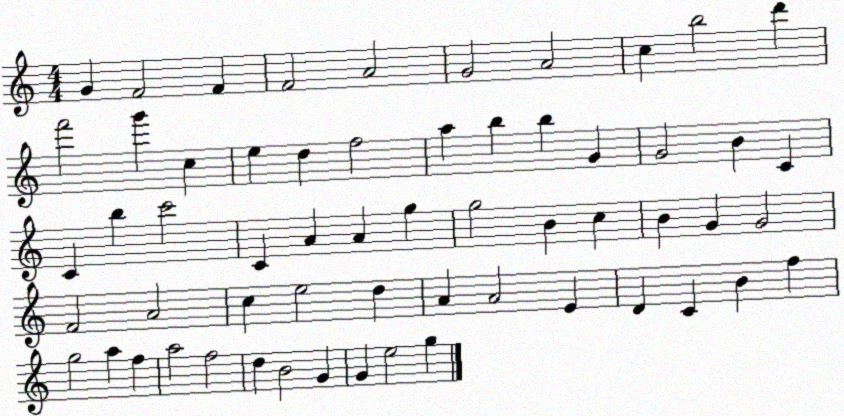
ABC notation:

X:1
T:
M:4/4
L:1/8
K:C
G2 F4 F2 | F4 A4 | G4 A4 | c2 b4 d'2 |
f'4 g'2 c2 | e2 d2 f4 | a2 b2 b2 G2 | G4 B2 C2 |
C2 b2 c'4 | C2 A2 A2 g2 | g4 B2 c2 | B2 G2 G4 |
F4 A4 | c2 e4 d2 | A2 A4 E2 | D2 C2 B2 f2 |
g4 a2 f2 | a4 f4 | d2 B4 G2 | G2 e4 g2 |]